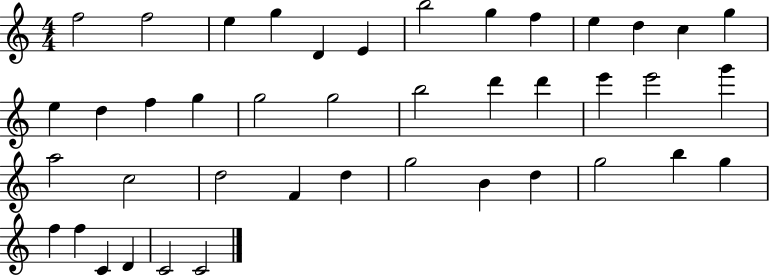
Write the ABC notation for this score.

X:1
T:
M:4/4
L:1/8
K:C
f4 f4 | e2 g2 D2 E2 | b4 g2 f2 | e2 d2 c2 g2 |
e2 d2 f2 g2 | g4 g4 | b4 d'2 d'2 | e'2 e'4 g'2 |
a4 c4 | d4 F2 d2 | g4 B2 d2 | g4 b2 g2 |
f2 f2 C2 D2 | C4 C4 |]